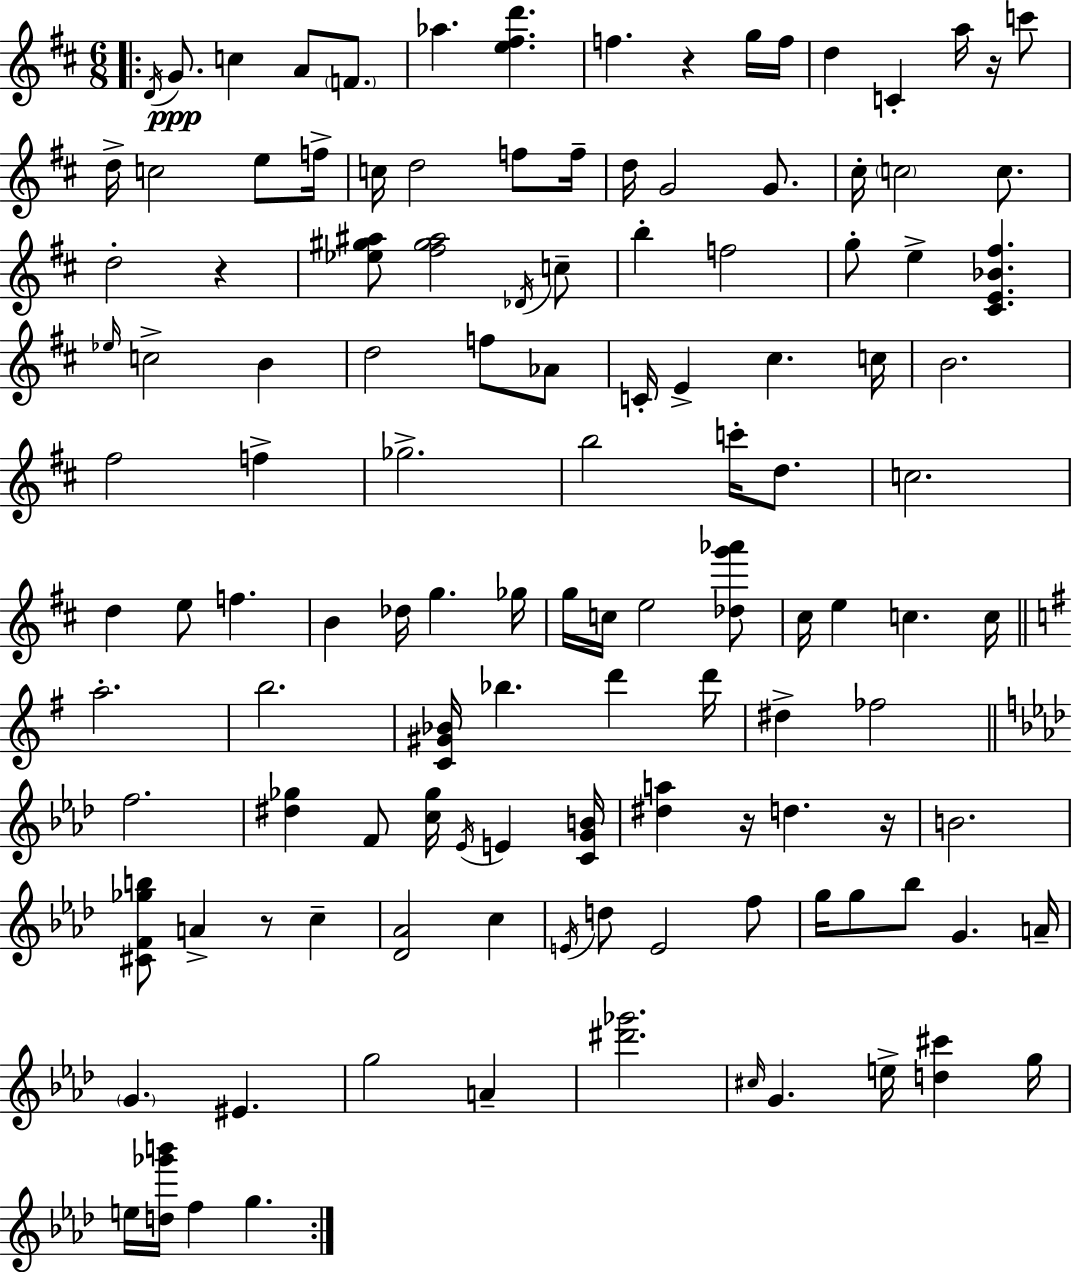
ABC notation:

X:1
T:
M:6/8
L:1/8
K:D
|: {/D/2} !ppp!G3/2 =c2 A =F3/2 | _a3 [efd']3 | =f3 z2 g/2 =f/2 | d2 .=C2 a/2 z/2 =c' |
!accent!d/2 =c4 e !accent!=f/2 | =c/2 d4 =f !tenuto!=f/2 | d/2 G4 G3/2 | .c/2 =c4 =c3/2 |
.d4 z2 | [_e^g^a] [f^g^a]4 {/_D/2} !tenuto!=c | .b2 =f4 | .g !accent!e2 [CE_Bf]3 |
{_e/2} !accent!=c4 B2 | d4 =f _A | .=C/2 !accent!E2 ^c3 =c/2 | B6 |
f4 !accent!=f2 | !accent!_g6 | b4 .=c'/2 d3/2 | =c6 |
d2 e =f3 | B2 _d/2 g3 _g/2 | g/2 =c/2 e4 [_dg'_a'] | c/2 e2 =c3 =c/2 ||
K:G
.a6 | b6 | [C^G_B]/2 _b3 d'2 d'/2 | !accent!^d2 _f4 ||
K:Ab
f6 | [^d_g]2 F [c_g]/2 {/E/2} =E2 [C=G=B]/2 | [^d=a]2 z/2 =d3 z/2 | =B6 |
[^CF_g=b] !accent!=A2 z !tenuto!=c2 | [DA]4 c2 | {/=E/2} =d =E4 f | g/2 g b G3 !tenuto!=A/2 |
G3 ^E3 | g4 !tenuto!=A2 | [^d'_g']6 | {^c/2} G3 !accent!=e/2 [=d^c']2 g/2 |
=e/2 [=d_g'=b']/2 f2 =g3 :|